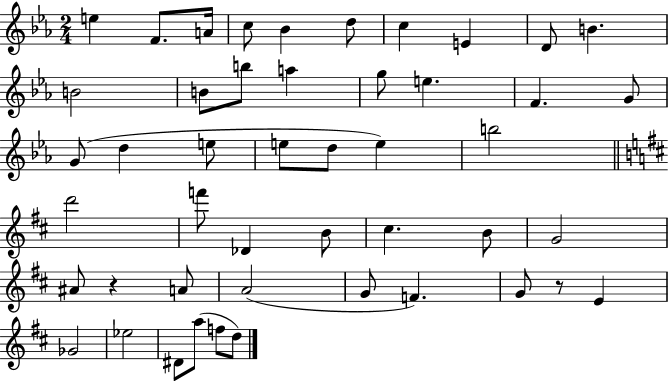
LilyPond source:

{
  \clef treble
  \numericTimeSignature
  \time 2/4
  \key ees \major
  e''4 f'8. a'16 | c''8 bes'4 d''8 | c''4 e'4 | d'8 b'4. | \break b'2 | b'8 b''8 a''4 | g''8 e''4. | f'4. g'8 | \break g'8( d''4 e''8 | e''8 d''8 e''4) | b''2 | \bar "||" \break \key d \major d'''2 | f'''8 des'4 b'8 | cis''4. b'8 | g'2 | \break ais'8 r4 a'8 | a'2( | g'8 f'4.) | g'8 r8 e'4 | \break ges'2 | ees''2 | dis'8 a''8( f''8 d''8) | \bar "|."
}